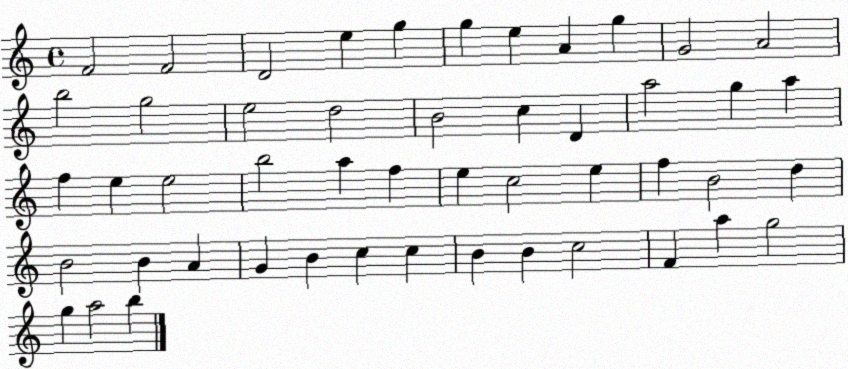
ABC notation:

X:1
T:
M:C
L:1/8
K:C
F4 F4 | D4 e2 g2 | g2 e2 A2 g2 | G4 A4 |
b4 g4 | e4 d4 | B4 c2 D2 | a4 g2 a2 |
f2 e2 e4 | b4 a2 f2 | e2 c4 e2 | f2 B4 d2 |
B4 B2 A2 | G2 B2 c2 c2 | B2 B2 c4 | F2 a2 g4 |
g2 a4 b2 |]